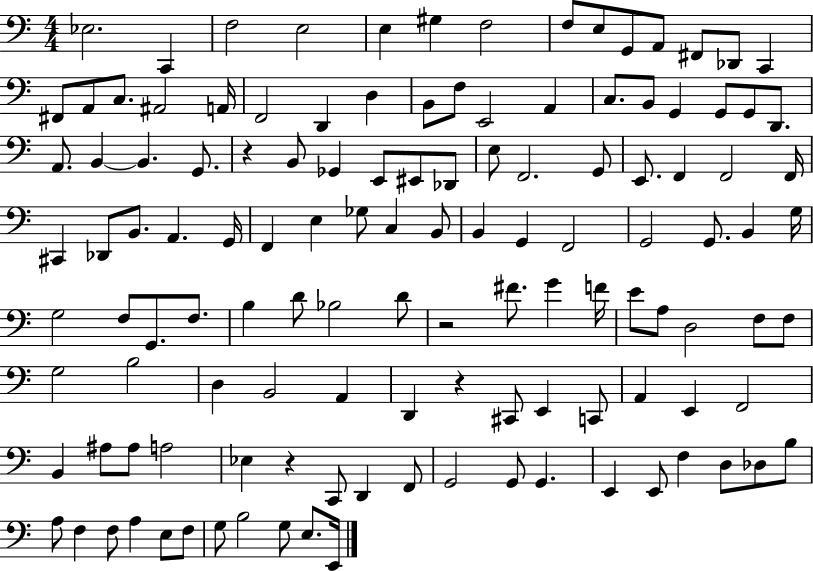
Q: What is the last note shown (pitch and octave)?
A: E2